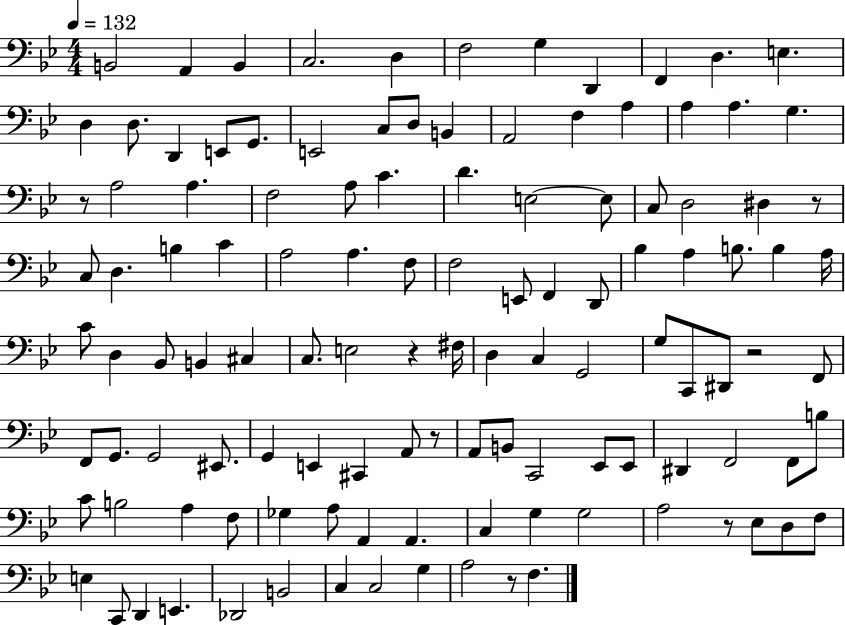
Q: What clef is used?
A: bass